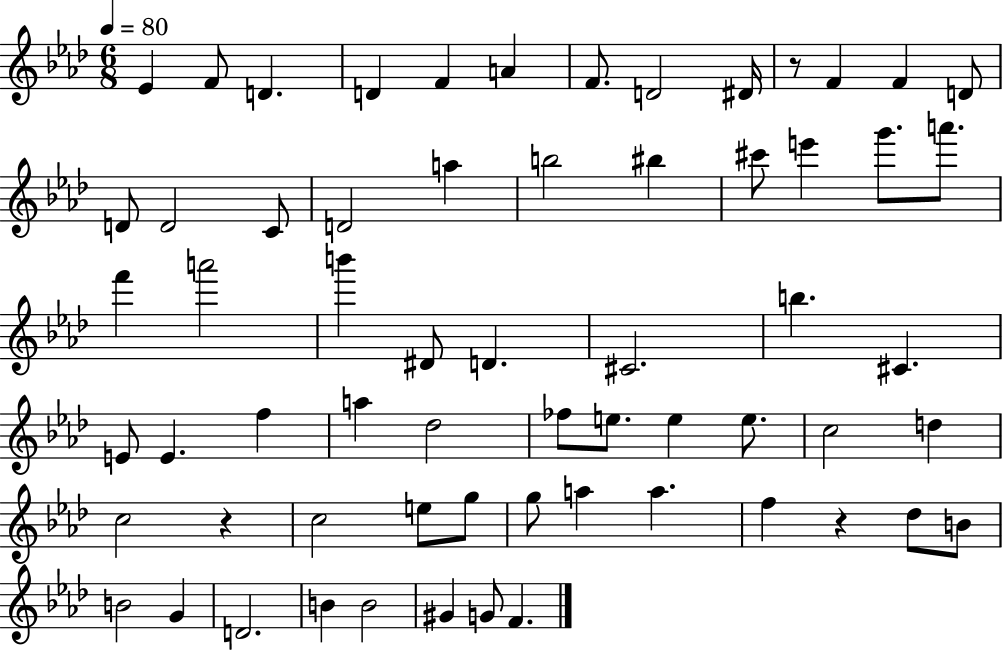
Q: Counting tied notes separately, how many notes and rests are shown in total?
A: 63